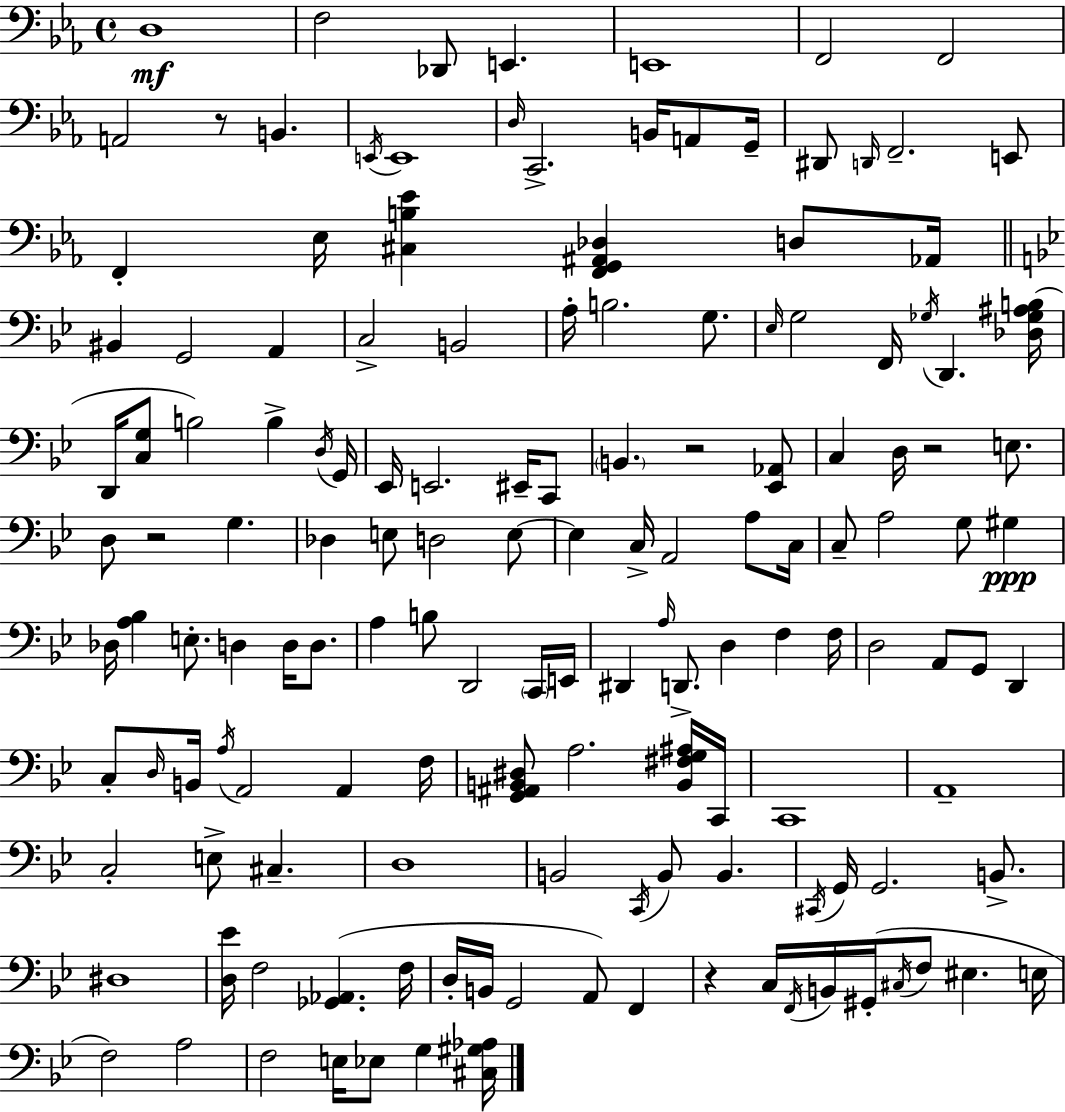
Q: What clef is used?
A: bass